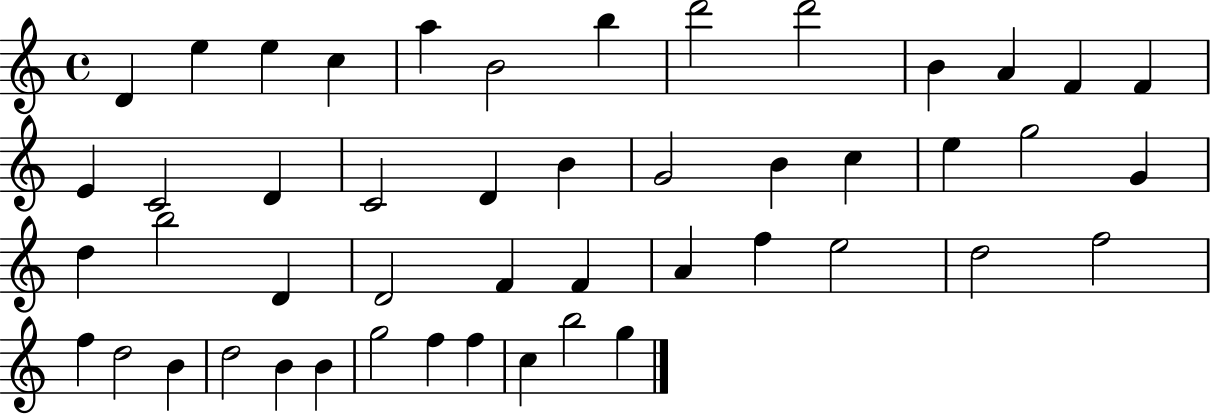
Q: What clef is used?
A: treble